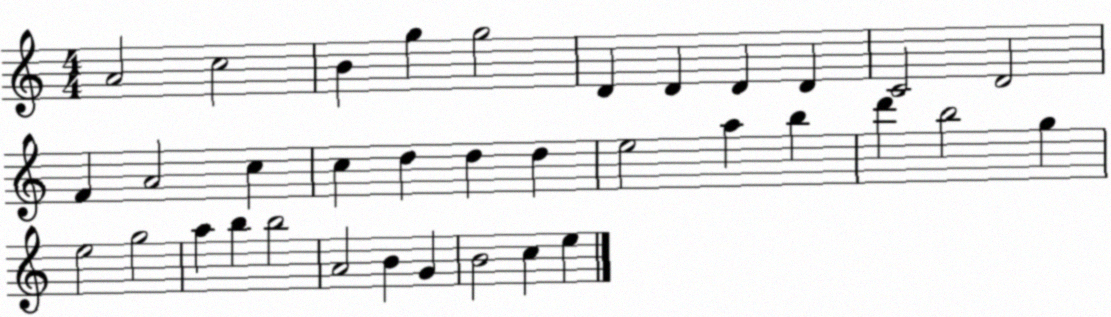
X:1
T:
M:4/4
L:1/8
K:C
A4 c4 | B2 g2 g4 | D2 D2 D2 D2 | C4 D4 |
F2 A4 c2 | c2 d2 d2 d2 | e4 a2 b2 | d'2 b4 g2 |
e4 g4 | a2 b2 b4 | A4 B2 G2 | B4 c2 e2 |]